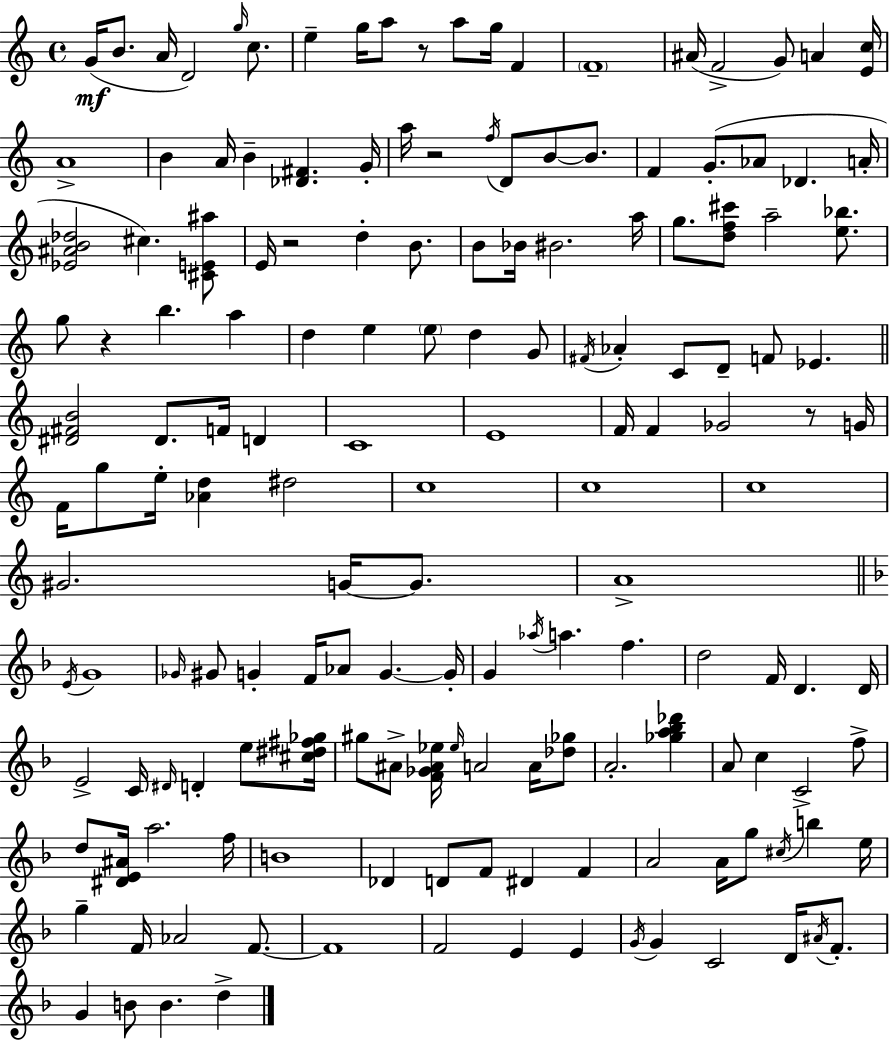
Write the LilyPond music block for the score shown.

{
  \clef treble
  \time 4/4
  \defaultTimeSignature
  \key a \minor
  g'16(\mf b'8. a'16 d'2) \grace { g''16 } c''8. | e''4-- g''16 a''8 r8 a''8 g''16 f'4 | \parenthesize f'1-- | ais'16( f'2-> g'8) a'4 <e' c''>16 | \break a'1-> | b'4 a'16 b'4-- <des' fis'>4. g'16-. | a''16 r2 \acciaccatura { f''16 } d'8 b'8~ b'8. | f'4 g'8.-.( aes'8 des'4. a'16-. | \break <ees' ais' b' des''>2 cis''4.) <cis' e' ais''>8 | e'16 r2 d''4-. b'8. | b'8 bes'16 bis'2. a''16 | g''8. <d'' f'' cis'''>8 a''2-- <e'' bes''>8. | \break g''8 r4 b''4. a''4 | d''4 e''4 \parenthesize e''8 d''4 g'8 | \acciaccatura { fis'16 } aes'4-. c'8 d'8-- f'8 ees'4. | \bar "||" \break \key c \major <dis' fis' b'>2 dis'8. f'16 d'4 | c'1 | e'1 | f'16 f'4 ges'2 r8 g'16 | \break f'16 g''8 e''16-. <aes' d''>4 dis''2 | c''1 | c''1 | c''1 | \break gis'2. g'16~ g'8. | a'1-> | \bar "||" \break \key d \minor \acciaccatura { e'16 } g'1 | \grace { ges'16 } gis'8 g'4-. f'16 aes'8 g'4.~ g'16-. | g'4 \acciaccatura { aes''16 } a''4. f''4. | d''2 f'16 d'4. d'16 | \break e'2-> c'16 \grace { dis'16 } d'4-. e''8 <cis'' dis'' fis'' ges''>16 | gis''8 ais'8-> <f' ges' ais' ees''>16 \grace { ees''16 } a'2 a'16 <des'' ges''>8 | a'2.-. <ges'' a'' bes'' des'''>4 | a'8 c''4 c'2-> f''8-> | \break d''8 <dis' e' ais'>16 a''2. f''16 | b'1 | des'4 d'8 f'8 dis'4 f'4 | a'2 a'16 g''8 \acciaccatura { cis''16 } b''4 e''16 | \break g''4-- f'16 aes'2 f'8.~ | f'1 | f'2 e'4 e'4 | \acciaccatura { g'16 } g'4 c'2 d'16 \acciaccatura { ais'16 } f'8.-. | \break g'4 b'8 b'4. d''4-> | \bar "|."
}